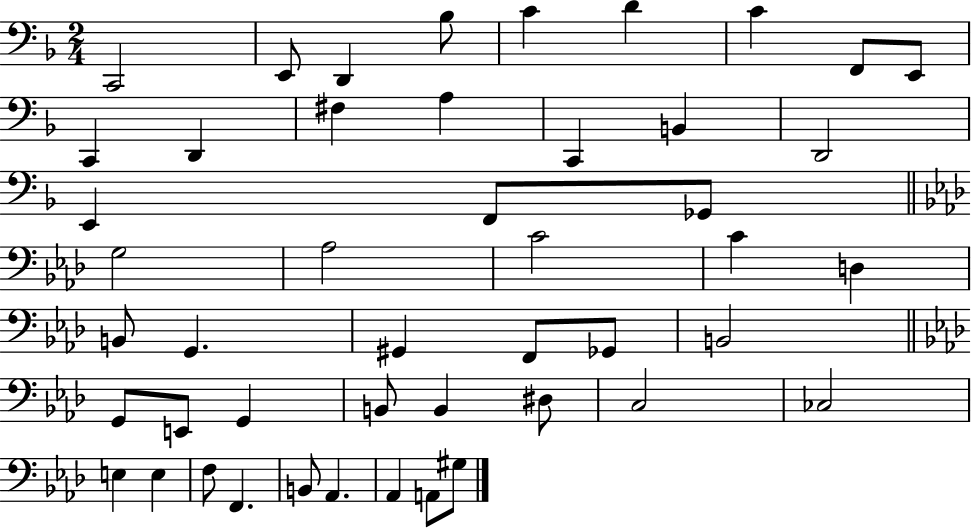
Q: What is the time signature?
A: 2/4